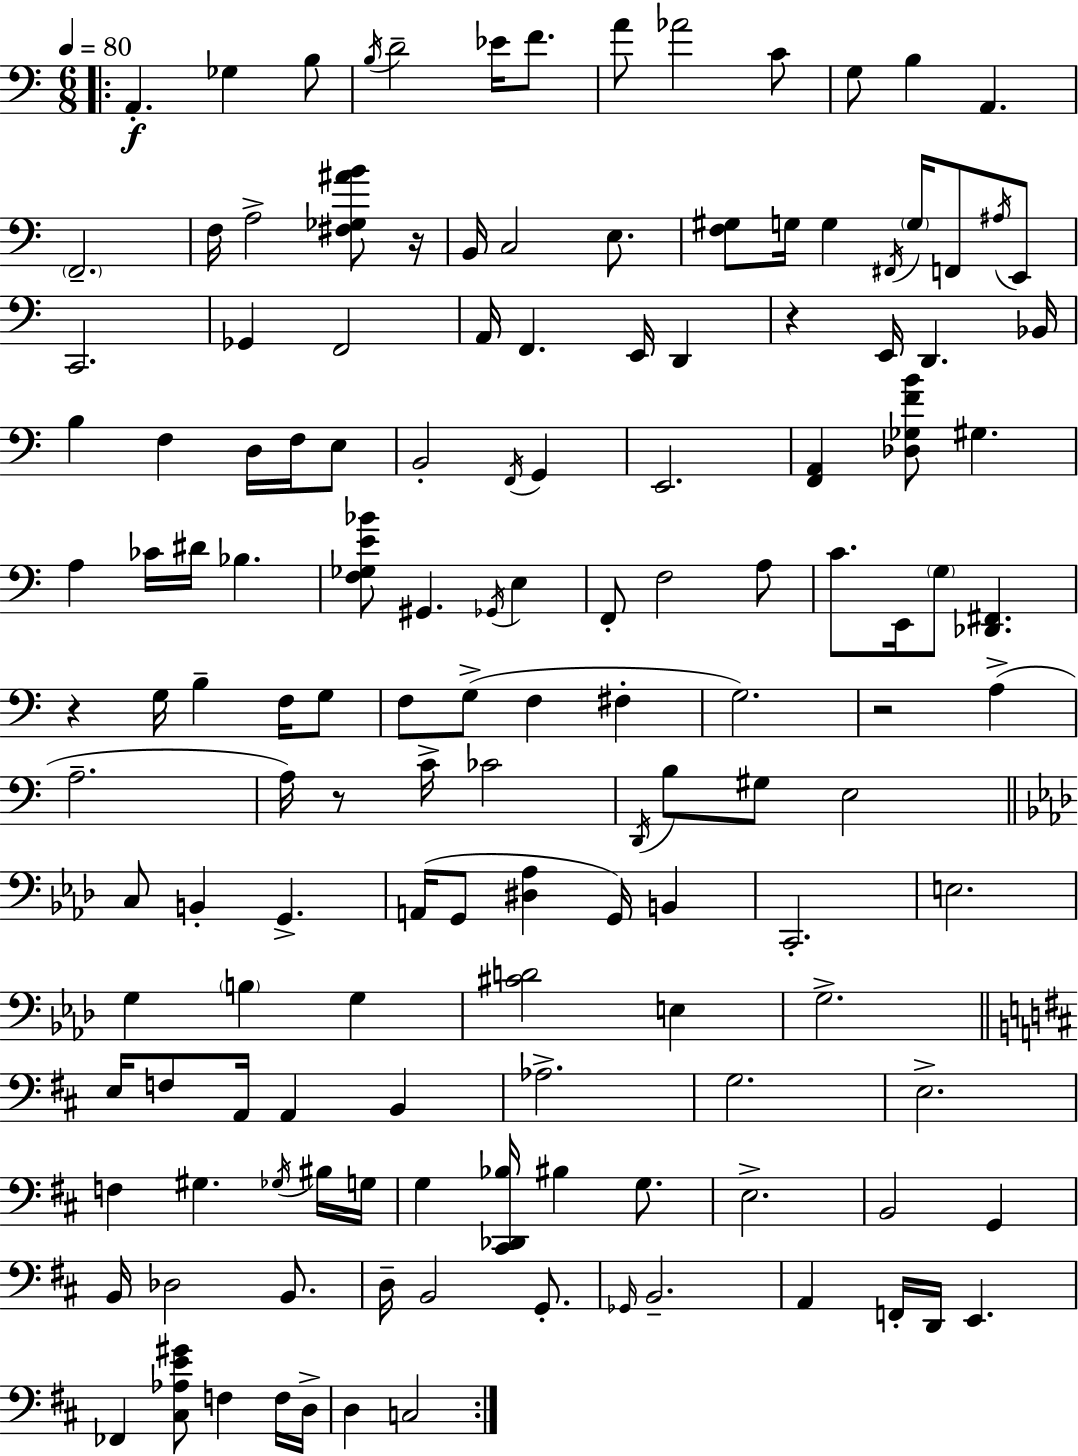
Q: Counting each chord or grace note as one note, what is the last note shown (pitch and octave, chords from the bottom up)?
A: C3